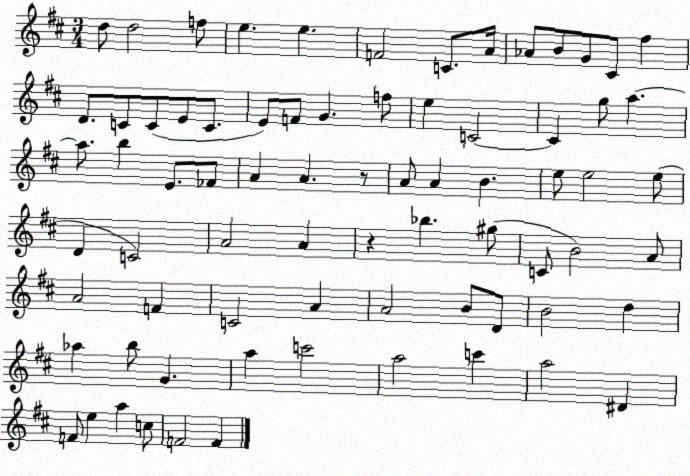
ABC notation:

X:1
T:
M:3/4
L:1/8
K:D
d d4 =f | e3 e3 | =F4 =C3/2 A/2 | _A B G C f2 |
D3/2 =C (=C E =C3/2 | E) =F G3 =f | e2 =C4- | =C2 g a3- |
a3/2 b2 E3/2 _F | A2 A3 z | A A2 B3 | e e4 (e |
D2 =C4) | A4 A2 | z2 _b3 (^g | =C B4) A |
A4 =F2 | =C4 A2 | A4 B D | B4 d2 |
_a2 b G3 | a2 =c'4 | a4 =c'2 | a4 ^D2 |
=F e2 a2 =c | =F4 =F2 |]